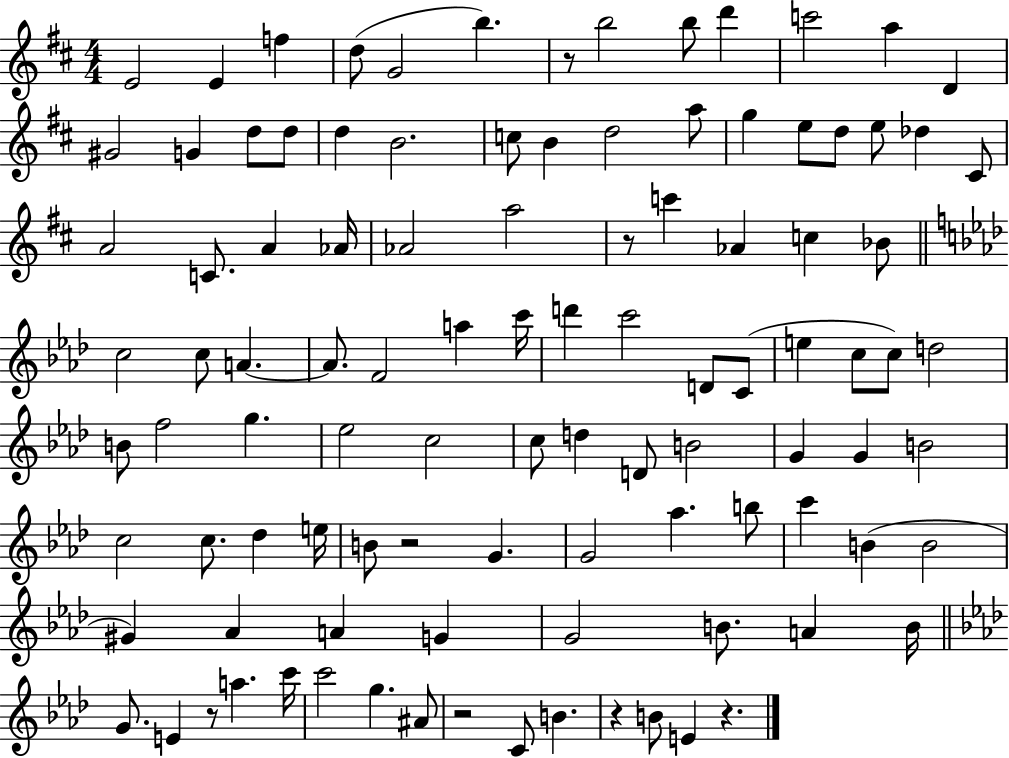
E4/h E4/q F5/q D5/e G4/h B5/q. R/e B5/h B5/e D6/q C6/h A5/q D4/q G#4/h G4/q D5/e D5/e D5/q B4/h. C5/e B4/q D5/h A5/e G5/q E5/e D5/e E5/e Db5/q C#4/e A4/h C4/e. A4/q Ab4/s Ab4/h A5/h R/e C6/q Ab4/q C5/q Bb4/e C5/h C5/e A4/q. A4/e. F4/h A5/q C6/s D6/q C6/h D4/e C4/e E5/q C5/e C5/e D5/h B4/e F5/h G5/q. Eb5/h C5/h C5/e D5/q D4/e B4/h G4/q G4/q B4/h C5/h C5/e. Db5/q E5/s B4/e R/h G4/q. G4/h Ab5/q. B5/e C6/q B4/q B4/h G#4/q Ab4/q A4/q G4/q G4/h B4/e. A4/q B4/s G4/e. E4/q R/e A5/q. C6/s C6/h G5/q. A#4/e R/h C4/e B4/q. R/q B4/e E4/q R/q.